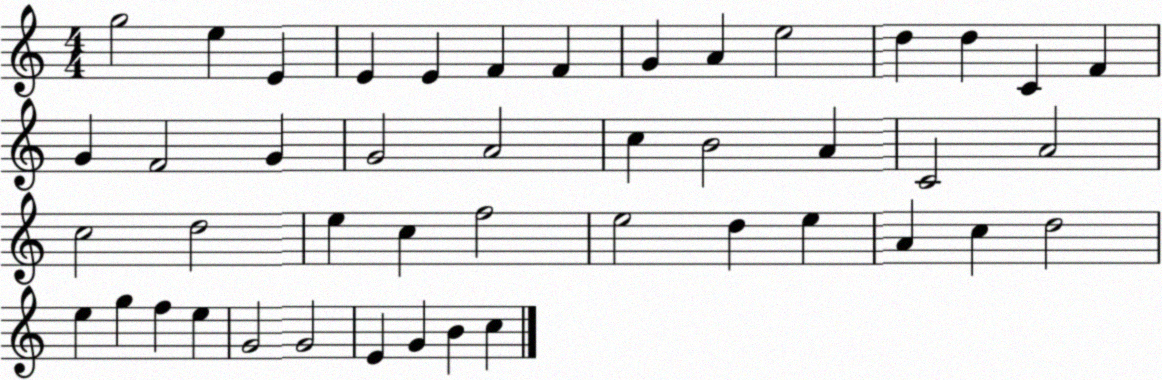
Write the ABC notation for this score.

X:1
T:
M:4/4
L:1/8
K:C
g4 e2 E2 | E2 E2 F2 F2 | G2 A2 e4 | d2 d2 C2 F2 |
G2 F4 G2 | G4 A4 | c2 B4 A2 | C4 A4 |
c4 d4 | e2 c2 f4 | e4 d2 e2 | A2 c2 d4 |
e2 g2 f2 e2 | G4 G4 | E2 G2 B2 c2 |]